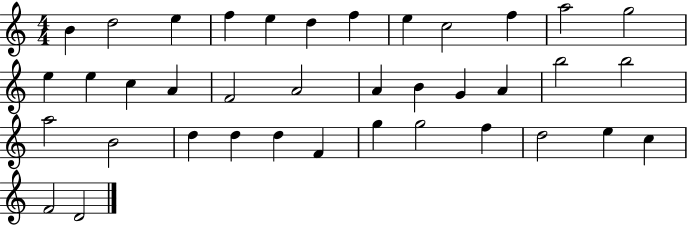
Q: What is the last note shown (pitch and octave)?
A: D4